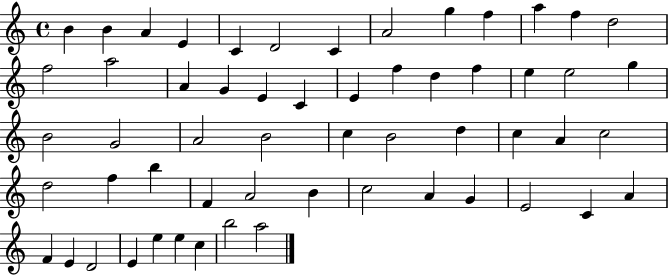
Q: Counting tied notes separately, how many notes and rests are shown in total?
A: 57